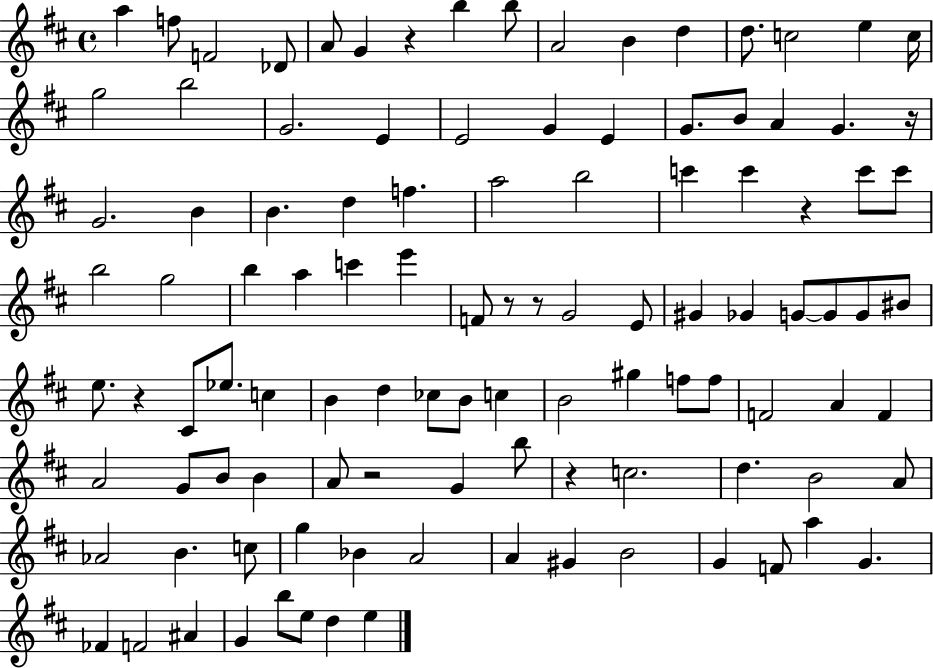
{
  \clef treble
  \time 4/4
  \defaultTimeSignature
  \key d \major
  a''4 f''8 f'2 des'8 | a'8 g'4 r4 b''4 b''8 | a'2 b'4 d''4 | d''8. c''2 e''4 c''16 | \break g''2 b''2 | g'2. e'4 | e'2 g'4 e'4 | g'8. b'8 a'4 g'4. r16 | \break g'2. b'4 | b'4. d''4 f''4. | a''2 b''2 | c'''4 c'''4 r4 c'''8 c'''8 | \break b''2 g''2 | b''4 a''4 c'''4 e'''4 | f'8 r8 r8 g'2 e'8 | gis'4 ges'4 g'8~ g'8 g'8 bis'8 | \break e''8. r4 cis'8 ees''8. c''4 | b'4 d''4 ces''8 b'8 c''4 | b'2 gis''4 f''8 f''8 | f'2 a'4 f'4 | \break a'2 g'8 b'8 b'4 | a'8 r2 g'4 b''8 | r4 c''2. | d''4. b'2 a'8 | \break aes'2 b'4. c''8 | g''4 bes'4 a'2 | a'4 gis'4 b'2 | g'4 f'8 a''4 g'4. | \break fes'4 f'2 ais'4 | g'4 b''8 e''8 d''4 e''4 | \bar "|."
}